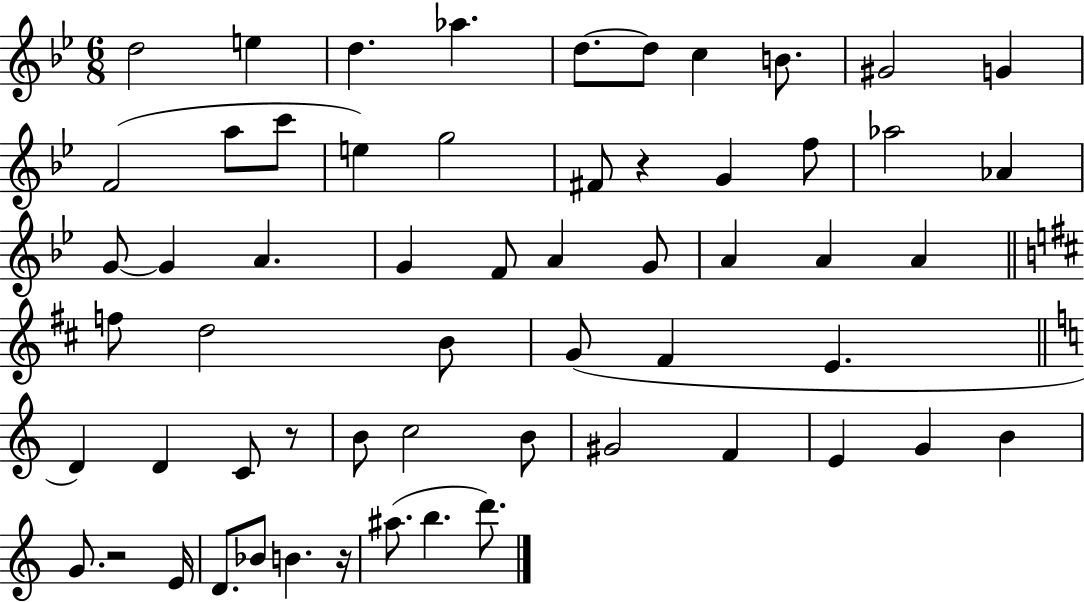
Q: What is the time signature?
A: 6/8